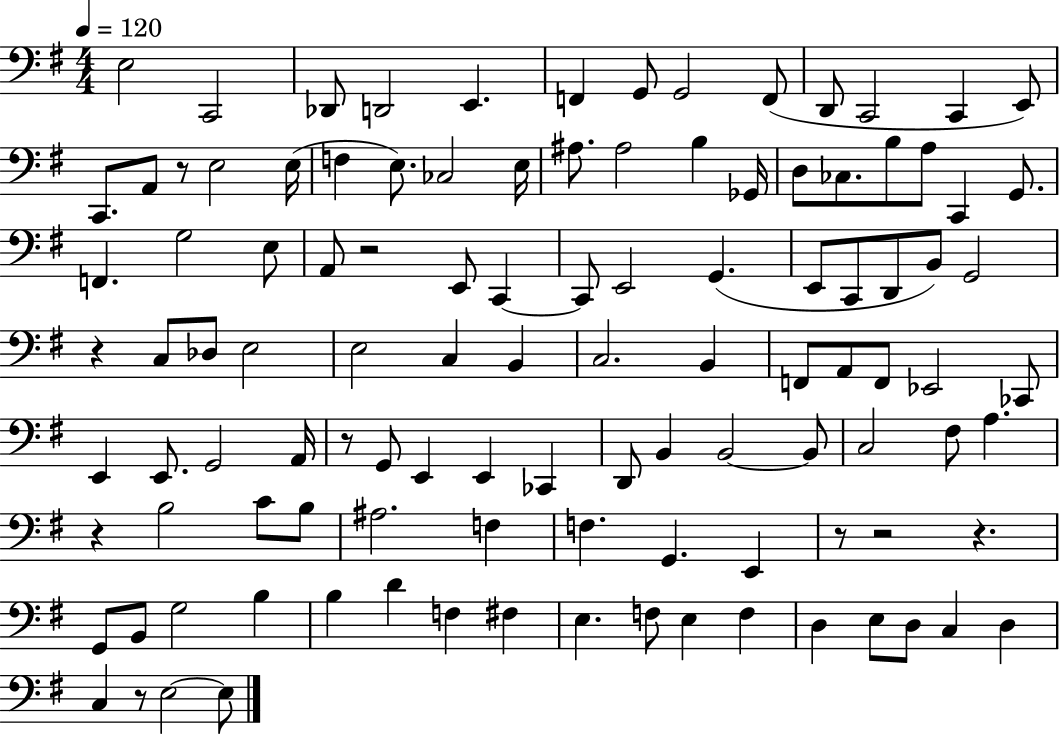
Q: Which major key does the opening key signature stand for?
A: G major